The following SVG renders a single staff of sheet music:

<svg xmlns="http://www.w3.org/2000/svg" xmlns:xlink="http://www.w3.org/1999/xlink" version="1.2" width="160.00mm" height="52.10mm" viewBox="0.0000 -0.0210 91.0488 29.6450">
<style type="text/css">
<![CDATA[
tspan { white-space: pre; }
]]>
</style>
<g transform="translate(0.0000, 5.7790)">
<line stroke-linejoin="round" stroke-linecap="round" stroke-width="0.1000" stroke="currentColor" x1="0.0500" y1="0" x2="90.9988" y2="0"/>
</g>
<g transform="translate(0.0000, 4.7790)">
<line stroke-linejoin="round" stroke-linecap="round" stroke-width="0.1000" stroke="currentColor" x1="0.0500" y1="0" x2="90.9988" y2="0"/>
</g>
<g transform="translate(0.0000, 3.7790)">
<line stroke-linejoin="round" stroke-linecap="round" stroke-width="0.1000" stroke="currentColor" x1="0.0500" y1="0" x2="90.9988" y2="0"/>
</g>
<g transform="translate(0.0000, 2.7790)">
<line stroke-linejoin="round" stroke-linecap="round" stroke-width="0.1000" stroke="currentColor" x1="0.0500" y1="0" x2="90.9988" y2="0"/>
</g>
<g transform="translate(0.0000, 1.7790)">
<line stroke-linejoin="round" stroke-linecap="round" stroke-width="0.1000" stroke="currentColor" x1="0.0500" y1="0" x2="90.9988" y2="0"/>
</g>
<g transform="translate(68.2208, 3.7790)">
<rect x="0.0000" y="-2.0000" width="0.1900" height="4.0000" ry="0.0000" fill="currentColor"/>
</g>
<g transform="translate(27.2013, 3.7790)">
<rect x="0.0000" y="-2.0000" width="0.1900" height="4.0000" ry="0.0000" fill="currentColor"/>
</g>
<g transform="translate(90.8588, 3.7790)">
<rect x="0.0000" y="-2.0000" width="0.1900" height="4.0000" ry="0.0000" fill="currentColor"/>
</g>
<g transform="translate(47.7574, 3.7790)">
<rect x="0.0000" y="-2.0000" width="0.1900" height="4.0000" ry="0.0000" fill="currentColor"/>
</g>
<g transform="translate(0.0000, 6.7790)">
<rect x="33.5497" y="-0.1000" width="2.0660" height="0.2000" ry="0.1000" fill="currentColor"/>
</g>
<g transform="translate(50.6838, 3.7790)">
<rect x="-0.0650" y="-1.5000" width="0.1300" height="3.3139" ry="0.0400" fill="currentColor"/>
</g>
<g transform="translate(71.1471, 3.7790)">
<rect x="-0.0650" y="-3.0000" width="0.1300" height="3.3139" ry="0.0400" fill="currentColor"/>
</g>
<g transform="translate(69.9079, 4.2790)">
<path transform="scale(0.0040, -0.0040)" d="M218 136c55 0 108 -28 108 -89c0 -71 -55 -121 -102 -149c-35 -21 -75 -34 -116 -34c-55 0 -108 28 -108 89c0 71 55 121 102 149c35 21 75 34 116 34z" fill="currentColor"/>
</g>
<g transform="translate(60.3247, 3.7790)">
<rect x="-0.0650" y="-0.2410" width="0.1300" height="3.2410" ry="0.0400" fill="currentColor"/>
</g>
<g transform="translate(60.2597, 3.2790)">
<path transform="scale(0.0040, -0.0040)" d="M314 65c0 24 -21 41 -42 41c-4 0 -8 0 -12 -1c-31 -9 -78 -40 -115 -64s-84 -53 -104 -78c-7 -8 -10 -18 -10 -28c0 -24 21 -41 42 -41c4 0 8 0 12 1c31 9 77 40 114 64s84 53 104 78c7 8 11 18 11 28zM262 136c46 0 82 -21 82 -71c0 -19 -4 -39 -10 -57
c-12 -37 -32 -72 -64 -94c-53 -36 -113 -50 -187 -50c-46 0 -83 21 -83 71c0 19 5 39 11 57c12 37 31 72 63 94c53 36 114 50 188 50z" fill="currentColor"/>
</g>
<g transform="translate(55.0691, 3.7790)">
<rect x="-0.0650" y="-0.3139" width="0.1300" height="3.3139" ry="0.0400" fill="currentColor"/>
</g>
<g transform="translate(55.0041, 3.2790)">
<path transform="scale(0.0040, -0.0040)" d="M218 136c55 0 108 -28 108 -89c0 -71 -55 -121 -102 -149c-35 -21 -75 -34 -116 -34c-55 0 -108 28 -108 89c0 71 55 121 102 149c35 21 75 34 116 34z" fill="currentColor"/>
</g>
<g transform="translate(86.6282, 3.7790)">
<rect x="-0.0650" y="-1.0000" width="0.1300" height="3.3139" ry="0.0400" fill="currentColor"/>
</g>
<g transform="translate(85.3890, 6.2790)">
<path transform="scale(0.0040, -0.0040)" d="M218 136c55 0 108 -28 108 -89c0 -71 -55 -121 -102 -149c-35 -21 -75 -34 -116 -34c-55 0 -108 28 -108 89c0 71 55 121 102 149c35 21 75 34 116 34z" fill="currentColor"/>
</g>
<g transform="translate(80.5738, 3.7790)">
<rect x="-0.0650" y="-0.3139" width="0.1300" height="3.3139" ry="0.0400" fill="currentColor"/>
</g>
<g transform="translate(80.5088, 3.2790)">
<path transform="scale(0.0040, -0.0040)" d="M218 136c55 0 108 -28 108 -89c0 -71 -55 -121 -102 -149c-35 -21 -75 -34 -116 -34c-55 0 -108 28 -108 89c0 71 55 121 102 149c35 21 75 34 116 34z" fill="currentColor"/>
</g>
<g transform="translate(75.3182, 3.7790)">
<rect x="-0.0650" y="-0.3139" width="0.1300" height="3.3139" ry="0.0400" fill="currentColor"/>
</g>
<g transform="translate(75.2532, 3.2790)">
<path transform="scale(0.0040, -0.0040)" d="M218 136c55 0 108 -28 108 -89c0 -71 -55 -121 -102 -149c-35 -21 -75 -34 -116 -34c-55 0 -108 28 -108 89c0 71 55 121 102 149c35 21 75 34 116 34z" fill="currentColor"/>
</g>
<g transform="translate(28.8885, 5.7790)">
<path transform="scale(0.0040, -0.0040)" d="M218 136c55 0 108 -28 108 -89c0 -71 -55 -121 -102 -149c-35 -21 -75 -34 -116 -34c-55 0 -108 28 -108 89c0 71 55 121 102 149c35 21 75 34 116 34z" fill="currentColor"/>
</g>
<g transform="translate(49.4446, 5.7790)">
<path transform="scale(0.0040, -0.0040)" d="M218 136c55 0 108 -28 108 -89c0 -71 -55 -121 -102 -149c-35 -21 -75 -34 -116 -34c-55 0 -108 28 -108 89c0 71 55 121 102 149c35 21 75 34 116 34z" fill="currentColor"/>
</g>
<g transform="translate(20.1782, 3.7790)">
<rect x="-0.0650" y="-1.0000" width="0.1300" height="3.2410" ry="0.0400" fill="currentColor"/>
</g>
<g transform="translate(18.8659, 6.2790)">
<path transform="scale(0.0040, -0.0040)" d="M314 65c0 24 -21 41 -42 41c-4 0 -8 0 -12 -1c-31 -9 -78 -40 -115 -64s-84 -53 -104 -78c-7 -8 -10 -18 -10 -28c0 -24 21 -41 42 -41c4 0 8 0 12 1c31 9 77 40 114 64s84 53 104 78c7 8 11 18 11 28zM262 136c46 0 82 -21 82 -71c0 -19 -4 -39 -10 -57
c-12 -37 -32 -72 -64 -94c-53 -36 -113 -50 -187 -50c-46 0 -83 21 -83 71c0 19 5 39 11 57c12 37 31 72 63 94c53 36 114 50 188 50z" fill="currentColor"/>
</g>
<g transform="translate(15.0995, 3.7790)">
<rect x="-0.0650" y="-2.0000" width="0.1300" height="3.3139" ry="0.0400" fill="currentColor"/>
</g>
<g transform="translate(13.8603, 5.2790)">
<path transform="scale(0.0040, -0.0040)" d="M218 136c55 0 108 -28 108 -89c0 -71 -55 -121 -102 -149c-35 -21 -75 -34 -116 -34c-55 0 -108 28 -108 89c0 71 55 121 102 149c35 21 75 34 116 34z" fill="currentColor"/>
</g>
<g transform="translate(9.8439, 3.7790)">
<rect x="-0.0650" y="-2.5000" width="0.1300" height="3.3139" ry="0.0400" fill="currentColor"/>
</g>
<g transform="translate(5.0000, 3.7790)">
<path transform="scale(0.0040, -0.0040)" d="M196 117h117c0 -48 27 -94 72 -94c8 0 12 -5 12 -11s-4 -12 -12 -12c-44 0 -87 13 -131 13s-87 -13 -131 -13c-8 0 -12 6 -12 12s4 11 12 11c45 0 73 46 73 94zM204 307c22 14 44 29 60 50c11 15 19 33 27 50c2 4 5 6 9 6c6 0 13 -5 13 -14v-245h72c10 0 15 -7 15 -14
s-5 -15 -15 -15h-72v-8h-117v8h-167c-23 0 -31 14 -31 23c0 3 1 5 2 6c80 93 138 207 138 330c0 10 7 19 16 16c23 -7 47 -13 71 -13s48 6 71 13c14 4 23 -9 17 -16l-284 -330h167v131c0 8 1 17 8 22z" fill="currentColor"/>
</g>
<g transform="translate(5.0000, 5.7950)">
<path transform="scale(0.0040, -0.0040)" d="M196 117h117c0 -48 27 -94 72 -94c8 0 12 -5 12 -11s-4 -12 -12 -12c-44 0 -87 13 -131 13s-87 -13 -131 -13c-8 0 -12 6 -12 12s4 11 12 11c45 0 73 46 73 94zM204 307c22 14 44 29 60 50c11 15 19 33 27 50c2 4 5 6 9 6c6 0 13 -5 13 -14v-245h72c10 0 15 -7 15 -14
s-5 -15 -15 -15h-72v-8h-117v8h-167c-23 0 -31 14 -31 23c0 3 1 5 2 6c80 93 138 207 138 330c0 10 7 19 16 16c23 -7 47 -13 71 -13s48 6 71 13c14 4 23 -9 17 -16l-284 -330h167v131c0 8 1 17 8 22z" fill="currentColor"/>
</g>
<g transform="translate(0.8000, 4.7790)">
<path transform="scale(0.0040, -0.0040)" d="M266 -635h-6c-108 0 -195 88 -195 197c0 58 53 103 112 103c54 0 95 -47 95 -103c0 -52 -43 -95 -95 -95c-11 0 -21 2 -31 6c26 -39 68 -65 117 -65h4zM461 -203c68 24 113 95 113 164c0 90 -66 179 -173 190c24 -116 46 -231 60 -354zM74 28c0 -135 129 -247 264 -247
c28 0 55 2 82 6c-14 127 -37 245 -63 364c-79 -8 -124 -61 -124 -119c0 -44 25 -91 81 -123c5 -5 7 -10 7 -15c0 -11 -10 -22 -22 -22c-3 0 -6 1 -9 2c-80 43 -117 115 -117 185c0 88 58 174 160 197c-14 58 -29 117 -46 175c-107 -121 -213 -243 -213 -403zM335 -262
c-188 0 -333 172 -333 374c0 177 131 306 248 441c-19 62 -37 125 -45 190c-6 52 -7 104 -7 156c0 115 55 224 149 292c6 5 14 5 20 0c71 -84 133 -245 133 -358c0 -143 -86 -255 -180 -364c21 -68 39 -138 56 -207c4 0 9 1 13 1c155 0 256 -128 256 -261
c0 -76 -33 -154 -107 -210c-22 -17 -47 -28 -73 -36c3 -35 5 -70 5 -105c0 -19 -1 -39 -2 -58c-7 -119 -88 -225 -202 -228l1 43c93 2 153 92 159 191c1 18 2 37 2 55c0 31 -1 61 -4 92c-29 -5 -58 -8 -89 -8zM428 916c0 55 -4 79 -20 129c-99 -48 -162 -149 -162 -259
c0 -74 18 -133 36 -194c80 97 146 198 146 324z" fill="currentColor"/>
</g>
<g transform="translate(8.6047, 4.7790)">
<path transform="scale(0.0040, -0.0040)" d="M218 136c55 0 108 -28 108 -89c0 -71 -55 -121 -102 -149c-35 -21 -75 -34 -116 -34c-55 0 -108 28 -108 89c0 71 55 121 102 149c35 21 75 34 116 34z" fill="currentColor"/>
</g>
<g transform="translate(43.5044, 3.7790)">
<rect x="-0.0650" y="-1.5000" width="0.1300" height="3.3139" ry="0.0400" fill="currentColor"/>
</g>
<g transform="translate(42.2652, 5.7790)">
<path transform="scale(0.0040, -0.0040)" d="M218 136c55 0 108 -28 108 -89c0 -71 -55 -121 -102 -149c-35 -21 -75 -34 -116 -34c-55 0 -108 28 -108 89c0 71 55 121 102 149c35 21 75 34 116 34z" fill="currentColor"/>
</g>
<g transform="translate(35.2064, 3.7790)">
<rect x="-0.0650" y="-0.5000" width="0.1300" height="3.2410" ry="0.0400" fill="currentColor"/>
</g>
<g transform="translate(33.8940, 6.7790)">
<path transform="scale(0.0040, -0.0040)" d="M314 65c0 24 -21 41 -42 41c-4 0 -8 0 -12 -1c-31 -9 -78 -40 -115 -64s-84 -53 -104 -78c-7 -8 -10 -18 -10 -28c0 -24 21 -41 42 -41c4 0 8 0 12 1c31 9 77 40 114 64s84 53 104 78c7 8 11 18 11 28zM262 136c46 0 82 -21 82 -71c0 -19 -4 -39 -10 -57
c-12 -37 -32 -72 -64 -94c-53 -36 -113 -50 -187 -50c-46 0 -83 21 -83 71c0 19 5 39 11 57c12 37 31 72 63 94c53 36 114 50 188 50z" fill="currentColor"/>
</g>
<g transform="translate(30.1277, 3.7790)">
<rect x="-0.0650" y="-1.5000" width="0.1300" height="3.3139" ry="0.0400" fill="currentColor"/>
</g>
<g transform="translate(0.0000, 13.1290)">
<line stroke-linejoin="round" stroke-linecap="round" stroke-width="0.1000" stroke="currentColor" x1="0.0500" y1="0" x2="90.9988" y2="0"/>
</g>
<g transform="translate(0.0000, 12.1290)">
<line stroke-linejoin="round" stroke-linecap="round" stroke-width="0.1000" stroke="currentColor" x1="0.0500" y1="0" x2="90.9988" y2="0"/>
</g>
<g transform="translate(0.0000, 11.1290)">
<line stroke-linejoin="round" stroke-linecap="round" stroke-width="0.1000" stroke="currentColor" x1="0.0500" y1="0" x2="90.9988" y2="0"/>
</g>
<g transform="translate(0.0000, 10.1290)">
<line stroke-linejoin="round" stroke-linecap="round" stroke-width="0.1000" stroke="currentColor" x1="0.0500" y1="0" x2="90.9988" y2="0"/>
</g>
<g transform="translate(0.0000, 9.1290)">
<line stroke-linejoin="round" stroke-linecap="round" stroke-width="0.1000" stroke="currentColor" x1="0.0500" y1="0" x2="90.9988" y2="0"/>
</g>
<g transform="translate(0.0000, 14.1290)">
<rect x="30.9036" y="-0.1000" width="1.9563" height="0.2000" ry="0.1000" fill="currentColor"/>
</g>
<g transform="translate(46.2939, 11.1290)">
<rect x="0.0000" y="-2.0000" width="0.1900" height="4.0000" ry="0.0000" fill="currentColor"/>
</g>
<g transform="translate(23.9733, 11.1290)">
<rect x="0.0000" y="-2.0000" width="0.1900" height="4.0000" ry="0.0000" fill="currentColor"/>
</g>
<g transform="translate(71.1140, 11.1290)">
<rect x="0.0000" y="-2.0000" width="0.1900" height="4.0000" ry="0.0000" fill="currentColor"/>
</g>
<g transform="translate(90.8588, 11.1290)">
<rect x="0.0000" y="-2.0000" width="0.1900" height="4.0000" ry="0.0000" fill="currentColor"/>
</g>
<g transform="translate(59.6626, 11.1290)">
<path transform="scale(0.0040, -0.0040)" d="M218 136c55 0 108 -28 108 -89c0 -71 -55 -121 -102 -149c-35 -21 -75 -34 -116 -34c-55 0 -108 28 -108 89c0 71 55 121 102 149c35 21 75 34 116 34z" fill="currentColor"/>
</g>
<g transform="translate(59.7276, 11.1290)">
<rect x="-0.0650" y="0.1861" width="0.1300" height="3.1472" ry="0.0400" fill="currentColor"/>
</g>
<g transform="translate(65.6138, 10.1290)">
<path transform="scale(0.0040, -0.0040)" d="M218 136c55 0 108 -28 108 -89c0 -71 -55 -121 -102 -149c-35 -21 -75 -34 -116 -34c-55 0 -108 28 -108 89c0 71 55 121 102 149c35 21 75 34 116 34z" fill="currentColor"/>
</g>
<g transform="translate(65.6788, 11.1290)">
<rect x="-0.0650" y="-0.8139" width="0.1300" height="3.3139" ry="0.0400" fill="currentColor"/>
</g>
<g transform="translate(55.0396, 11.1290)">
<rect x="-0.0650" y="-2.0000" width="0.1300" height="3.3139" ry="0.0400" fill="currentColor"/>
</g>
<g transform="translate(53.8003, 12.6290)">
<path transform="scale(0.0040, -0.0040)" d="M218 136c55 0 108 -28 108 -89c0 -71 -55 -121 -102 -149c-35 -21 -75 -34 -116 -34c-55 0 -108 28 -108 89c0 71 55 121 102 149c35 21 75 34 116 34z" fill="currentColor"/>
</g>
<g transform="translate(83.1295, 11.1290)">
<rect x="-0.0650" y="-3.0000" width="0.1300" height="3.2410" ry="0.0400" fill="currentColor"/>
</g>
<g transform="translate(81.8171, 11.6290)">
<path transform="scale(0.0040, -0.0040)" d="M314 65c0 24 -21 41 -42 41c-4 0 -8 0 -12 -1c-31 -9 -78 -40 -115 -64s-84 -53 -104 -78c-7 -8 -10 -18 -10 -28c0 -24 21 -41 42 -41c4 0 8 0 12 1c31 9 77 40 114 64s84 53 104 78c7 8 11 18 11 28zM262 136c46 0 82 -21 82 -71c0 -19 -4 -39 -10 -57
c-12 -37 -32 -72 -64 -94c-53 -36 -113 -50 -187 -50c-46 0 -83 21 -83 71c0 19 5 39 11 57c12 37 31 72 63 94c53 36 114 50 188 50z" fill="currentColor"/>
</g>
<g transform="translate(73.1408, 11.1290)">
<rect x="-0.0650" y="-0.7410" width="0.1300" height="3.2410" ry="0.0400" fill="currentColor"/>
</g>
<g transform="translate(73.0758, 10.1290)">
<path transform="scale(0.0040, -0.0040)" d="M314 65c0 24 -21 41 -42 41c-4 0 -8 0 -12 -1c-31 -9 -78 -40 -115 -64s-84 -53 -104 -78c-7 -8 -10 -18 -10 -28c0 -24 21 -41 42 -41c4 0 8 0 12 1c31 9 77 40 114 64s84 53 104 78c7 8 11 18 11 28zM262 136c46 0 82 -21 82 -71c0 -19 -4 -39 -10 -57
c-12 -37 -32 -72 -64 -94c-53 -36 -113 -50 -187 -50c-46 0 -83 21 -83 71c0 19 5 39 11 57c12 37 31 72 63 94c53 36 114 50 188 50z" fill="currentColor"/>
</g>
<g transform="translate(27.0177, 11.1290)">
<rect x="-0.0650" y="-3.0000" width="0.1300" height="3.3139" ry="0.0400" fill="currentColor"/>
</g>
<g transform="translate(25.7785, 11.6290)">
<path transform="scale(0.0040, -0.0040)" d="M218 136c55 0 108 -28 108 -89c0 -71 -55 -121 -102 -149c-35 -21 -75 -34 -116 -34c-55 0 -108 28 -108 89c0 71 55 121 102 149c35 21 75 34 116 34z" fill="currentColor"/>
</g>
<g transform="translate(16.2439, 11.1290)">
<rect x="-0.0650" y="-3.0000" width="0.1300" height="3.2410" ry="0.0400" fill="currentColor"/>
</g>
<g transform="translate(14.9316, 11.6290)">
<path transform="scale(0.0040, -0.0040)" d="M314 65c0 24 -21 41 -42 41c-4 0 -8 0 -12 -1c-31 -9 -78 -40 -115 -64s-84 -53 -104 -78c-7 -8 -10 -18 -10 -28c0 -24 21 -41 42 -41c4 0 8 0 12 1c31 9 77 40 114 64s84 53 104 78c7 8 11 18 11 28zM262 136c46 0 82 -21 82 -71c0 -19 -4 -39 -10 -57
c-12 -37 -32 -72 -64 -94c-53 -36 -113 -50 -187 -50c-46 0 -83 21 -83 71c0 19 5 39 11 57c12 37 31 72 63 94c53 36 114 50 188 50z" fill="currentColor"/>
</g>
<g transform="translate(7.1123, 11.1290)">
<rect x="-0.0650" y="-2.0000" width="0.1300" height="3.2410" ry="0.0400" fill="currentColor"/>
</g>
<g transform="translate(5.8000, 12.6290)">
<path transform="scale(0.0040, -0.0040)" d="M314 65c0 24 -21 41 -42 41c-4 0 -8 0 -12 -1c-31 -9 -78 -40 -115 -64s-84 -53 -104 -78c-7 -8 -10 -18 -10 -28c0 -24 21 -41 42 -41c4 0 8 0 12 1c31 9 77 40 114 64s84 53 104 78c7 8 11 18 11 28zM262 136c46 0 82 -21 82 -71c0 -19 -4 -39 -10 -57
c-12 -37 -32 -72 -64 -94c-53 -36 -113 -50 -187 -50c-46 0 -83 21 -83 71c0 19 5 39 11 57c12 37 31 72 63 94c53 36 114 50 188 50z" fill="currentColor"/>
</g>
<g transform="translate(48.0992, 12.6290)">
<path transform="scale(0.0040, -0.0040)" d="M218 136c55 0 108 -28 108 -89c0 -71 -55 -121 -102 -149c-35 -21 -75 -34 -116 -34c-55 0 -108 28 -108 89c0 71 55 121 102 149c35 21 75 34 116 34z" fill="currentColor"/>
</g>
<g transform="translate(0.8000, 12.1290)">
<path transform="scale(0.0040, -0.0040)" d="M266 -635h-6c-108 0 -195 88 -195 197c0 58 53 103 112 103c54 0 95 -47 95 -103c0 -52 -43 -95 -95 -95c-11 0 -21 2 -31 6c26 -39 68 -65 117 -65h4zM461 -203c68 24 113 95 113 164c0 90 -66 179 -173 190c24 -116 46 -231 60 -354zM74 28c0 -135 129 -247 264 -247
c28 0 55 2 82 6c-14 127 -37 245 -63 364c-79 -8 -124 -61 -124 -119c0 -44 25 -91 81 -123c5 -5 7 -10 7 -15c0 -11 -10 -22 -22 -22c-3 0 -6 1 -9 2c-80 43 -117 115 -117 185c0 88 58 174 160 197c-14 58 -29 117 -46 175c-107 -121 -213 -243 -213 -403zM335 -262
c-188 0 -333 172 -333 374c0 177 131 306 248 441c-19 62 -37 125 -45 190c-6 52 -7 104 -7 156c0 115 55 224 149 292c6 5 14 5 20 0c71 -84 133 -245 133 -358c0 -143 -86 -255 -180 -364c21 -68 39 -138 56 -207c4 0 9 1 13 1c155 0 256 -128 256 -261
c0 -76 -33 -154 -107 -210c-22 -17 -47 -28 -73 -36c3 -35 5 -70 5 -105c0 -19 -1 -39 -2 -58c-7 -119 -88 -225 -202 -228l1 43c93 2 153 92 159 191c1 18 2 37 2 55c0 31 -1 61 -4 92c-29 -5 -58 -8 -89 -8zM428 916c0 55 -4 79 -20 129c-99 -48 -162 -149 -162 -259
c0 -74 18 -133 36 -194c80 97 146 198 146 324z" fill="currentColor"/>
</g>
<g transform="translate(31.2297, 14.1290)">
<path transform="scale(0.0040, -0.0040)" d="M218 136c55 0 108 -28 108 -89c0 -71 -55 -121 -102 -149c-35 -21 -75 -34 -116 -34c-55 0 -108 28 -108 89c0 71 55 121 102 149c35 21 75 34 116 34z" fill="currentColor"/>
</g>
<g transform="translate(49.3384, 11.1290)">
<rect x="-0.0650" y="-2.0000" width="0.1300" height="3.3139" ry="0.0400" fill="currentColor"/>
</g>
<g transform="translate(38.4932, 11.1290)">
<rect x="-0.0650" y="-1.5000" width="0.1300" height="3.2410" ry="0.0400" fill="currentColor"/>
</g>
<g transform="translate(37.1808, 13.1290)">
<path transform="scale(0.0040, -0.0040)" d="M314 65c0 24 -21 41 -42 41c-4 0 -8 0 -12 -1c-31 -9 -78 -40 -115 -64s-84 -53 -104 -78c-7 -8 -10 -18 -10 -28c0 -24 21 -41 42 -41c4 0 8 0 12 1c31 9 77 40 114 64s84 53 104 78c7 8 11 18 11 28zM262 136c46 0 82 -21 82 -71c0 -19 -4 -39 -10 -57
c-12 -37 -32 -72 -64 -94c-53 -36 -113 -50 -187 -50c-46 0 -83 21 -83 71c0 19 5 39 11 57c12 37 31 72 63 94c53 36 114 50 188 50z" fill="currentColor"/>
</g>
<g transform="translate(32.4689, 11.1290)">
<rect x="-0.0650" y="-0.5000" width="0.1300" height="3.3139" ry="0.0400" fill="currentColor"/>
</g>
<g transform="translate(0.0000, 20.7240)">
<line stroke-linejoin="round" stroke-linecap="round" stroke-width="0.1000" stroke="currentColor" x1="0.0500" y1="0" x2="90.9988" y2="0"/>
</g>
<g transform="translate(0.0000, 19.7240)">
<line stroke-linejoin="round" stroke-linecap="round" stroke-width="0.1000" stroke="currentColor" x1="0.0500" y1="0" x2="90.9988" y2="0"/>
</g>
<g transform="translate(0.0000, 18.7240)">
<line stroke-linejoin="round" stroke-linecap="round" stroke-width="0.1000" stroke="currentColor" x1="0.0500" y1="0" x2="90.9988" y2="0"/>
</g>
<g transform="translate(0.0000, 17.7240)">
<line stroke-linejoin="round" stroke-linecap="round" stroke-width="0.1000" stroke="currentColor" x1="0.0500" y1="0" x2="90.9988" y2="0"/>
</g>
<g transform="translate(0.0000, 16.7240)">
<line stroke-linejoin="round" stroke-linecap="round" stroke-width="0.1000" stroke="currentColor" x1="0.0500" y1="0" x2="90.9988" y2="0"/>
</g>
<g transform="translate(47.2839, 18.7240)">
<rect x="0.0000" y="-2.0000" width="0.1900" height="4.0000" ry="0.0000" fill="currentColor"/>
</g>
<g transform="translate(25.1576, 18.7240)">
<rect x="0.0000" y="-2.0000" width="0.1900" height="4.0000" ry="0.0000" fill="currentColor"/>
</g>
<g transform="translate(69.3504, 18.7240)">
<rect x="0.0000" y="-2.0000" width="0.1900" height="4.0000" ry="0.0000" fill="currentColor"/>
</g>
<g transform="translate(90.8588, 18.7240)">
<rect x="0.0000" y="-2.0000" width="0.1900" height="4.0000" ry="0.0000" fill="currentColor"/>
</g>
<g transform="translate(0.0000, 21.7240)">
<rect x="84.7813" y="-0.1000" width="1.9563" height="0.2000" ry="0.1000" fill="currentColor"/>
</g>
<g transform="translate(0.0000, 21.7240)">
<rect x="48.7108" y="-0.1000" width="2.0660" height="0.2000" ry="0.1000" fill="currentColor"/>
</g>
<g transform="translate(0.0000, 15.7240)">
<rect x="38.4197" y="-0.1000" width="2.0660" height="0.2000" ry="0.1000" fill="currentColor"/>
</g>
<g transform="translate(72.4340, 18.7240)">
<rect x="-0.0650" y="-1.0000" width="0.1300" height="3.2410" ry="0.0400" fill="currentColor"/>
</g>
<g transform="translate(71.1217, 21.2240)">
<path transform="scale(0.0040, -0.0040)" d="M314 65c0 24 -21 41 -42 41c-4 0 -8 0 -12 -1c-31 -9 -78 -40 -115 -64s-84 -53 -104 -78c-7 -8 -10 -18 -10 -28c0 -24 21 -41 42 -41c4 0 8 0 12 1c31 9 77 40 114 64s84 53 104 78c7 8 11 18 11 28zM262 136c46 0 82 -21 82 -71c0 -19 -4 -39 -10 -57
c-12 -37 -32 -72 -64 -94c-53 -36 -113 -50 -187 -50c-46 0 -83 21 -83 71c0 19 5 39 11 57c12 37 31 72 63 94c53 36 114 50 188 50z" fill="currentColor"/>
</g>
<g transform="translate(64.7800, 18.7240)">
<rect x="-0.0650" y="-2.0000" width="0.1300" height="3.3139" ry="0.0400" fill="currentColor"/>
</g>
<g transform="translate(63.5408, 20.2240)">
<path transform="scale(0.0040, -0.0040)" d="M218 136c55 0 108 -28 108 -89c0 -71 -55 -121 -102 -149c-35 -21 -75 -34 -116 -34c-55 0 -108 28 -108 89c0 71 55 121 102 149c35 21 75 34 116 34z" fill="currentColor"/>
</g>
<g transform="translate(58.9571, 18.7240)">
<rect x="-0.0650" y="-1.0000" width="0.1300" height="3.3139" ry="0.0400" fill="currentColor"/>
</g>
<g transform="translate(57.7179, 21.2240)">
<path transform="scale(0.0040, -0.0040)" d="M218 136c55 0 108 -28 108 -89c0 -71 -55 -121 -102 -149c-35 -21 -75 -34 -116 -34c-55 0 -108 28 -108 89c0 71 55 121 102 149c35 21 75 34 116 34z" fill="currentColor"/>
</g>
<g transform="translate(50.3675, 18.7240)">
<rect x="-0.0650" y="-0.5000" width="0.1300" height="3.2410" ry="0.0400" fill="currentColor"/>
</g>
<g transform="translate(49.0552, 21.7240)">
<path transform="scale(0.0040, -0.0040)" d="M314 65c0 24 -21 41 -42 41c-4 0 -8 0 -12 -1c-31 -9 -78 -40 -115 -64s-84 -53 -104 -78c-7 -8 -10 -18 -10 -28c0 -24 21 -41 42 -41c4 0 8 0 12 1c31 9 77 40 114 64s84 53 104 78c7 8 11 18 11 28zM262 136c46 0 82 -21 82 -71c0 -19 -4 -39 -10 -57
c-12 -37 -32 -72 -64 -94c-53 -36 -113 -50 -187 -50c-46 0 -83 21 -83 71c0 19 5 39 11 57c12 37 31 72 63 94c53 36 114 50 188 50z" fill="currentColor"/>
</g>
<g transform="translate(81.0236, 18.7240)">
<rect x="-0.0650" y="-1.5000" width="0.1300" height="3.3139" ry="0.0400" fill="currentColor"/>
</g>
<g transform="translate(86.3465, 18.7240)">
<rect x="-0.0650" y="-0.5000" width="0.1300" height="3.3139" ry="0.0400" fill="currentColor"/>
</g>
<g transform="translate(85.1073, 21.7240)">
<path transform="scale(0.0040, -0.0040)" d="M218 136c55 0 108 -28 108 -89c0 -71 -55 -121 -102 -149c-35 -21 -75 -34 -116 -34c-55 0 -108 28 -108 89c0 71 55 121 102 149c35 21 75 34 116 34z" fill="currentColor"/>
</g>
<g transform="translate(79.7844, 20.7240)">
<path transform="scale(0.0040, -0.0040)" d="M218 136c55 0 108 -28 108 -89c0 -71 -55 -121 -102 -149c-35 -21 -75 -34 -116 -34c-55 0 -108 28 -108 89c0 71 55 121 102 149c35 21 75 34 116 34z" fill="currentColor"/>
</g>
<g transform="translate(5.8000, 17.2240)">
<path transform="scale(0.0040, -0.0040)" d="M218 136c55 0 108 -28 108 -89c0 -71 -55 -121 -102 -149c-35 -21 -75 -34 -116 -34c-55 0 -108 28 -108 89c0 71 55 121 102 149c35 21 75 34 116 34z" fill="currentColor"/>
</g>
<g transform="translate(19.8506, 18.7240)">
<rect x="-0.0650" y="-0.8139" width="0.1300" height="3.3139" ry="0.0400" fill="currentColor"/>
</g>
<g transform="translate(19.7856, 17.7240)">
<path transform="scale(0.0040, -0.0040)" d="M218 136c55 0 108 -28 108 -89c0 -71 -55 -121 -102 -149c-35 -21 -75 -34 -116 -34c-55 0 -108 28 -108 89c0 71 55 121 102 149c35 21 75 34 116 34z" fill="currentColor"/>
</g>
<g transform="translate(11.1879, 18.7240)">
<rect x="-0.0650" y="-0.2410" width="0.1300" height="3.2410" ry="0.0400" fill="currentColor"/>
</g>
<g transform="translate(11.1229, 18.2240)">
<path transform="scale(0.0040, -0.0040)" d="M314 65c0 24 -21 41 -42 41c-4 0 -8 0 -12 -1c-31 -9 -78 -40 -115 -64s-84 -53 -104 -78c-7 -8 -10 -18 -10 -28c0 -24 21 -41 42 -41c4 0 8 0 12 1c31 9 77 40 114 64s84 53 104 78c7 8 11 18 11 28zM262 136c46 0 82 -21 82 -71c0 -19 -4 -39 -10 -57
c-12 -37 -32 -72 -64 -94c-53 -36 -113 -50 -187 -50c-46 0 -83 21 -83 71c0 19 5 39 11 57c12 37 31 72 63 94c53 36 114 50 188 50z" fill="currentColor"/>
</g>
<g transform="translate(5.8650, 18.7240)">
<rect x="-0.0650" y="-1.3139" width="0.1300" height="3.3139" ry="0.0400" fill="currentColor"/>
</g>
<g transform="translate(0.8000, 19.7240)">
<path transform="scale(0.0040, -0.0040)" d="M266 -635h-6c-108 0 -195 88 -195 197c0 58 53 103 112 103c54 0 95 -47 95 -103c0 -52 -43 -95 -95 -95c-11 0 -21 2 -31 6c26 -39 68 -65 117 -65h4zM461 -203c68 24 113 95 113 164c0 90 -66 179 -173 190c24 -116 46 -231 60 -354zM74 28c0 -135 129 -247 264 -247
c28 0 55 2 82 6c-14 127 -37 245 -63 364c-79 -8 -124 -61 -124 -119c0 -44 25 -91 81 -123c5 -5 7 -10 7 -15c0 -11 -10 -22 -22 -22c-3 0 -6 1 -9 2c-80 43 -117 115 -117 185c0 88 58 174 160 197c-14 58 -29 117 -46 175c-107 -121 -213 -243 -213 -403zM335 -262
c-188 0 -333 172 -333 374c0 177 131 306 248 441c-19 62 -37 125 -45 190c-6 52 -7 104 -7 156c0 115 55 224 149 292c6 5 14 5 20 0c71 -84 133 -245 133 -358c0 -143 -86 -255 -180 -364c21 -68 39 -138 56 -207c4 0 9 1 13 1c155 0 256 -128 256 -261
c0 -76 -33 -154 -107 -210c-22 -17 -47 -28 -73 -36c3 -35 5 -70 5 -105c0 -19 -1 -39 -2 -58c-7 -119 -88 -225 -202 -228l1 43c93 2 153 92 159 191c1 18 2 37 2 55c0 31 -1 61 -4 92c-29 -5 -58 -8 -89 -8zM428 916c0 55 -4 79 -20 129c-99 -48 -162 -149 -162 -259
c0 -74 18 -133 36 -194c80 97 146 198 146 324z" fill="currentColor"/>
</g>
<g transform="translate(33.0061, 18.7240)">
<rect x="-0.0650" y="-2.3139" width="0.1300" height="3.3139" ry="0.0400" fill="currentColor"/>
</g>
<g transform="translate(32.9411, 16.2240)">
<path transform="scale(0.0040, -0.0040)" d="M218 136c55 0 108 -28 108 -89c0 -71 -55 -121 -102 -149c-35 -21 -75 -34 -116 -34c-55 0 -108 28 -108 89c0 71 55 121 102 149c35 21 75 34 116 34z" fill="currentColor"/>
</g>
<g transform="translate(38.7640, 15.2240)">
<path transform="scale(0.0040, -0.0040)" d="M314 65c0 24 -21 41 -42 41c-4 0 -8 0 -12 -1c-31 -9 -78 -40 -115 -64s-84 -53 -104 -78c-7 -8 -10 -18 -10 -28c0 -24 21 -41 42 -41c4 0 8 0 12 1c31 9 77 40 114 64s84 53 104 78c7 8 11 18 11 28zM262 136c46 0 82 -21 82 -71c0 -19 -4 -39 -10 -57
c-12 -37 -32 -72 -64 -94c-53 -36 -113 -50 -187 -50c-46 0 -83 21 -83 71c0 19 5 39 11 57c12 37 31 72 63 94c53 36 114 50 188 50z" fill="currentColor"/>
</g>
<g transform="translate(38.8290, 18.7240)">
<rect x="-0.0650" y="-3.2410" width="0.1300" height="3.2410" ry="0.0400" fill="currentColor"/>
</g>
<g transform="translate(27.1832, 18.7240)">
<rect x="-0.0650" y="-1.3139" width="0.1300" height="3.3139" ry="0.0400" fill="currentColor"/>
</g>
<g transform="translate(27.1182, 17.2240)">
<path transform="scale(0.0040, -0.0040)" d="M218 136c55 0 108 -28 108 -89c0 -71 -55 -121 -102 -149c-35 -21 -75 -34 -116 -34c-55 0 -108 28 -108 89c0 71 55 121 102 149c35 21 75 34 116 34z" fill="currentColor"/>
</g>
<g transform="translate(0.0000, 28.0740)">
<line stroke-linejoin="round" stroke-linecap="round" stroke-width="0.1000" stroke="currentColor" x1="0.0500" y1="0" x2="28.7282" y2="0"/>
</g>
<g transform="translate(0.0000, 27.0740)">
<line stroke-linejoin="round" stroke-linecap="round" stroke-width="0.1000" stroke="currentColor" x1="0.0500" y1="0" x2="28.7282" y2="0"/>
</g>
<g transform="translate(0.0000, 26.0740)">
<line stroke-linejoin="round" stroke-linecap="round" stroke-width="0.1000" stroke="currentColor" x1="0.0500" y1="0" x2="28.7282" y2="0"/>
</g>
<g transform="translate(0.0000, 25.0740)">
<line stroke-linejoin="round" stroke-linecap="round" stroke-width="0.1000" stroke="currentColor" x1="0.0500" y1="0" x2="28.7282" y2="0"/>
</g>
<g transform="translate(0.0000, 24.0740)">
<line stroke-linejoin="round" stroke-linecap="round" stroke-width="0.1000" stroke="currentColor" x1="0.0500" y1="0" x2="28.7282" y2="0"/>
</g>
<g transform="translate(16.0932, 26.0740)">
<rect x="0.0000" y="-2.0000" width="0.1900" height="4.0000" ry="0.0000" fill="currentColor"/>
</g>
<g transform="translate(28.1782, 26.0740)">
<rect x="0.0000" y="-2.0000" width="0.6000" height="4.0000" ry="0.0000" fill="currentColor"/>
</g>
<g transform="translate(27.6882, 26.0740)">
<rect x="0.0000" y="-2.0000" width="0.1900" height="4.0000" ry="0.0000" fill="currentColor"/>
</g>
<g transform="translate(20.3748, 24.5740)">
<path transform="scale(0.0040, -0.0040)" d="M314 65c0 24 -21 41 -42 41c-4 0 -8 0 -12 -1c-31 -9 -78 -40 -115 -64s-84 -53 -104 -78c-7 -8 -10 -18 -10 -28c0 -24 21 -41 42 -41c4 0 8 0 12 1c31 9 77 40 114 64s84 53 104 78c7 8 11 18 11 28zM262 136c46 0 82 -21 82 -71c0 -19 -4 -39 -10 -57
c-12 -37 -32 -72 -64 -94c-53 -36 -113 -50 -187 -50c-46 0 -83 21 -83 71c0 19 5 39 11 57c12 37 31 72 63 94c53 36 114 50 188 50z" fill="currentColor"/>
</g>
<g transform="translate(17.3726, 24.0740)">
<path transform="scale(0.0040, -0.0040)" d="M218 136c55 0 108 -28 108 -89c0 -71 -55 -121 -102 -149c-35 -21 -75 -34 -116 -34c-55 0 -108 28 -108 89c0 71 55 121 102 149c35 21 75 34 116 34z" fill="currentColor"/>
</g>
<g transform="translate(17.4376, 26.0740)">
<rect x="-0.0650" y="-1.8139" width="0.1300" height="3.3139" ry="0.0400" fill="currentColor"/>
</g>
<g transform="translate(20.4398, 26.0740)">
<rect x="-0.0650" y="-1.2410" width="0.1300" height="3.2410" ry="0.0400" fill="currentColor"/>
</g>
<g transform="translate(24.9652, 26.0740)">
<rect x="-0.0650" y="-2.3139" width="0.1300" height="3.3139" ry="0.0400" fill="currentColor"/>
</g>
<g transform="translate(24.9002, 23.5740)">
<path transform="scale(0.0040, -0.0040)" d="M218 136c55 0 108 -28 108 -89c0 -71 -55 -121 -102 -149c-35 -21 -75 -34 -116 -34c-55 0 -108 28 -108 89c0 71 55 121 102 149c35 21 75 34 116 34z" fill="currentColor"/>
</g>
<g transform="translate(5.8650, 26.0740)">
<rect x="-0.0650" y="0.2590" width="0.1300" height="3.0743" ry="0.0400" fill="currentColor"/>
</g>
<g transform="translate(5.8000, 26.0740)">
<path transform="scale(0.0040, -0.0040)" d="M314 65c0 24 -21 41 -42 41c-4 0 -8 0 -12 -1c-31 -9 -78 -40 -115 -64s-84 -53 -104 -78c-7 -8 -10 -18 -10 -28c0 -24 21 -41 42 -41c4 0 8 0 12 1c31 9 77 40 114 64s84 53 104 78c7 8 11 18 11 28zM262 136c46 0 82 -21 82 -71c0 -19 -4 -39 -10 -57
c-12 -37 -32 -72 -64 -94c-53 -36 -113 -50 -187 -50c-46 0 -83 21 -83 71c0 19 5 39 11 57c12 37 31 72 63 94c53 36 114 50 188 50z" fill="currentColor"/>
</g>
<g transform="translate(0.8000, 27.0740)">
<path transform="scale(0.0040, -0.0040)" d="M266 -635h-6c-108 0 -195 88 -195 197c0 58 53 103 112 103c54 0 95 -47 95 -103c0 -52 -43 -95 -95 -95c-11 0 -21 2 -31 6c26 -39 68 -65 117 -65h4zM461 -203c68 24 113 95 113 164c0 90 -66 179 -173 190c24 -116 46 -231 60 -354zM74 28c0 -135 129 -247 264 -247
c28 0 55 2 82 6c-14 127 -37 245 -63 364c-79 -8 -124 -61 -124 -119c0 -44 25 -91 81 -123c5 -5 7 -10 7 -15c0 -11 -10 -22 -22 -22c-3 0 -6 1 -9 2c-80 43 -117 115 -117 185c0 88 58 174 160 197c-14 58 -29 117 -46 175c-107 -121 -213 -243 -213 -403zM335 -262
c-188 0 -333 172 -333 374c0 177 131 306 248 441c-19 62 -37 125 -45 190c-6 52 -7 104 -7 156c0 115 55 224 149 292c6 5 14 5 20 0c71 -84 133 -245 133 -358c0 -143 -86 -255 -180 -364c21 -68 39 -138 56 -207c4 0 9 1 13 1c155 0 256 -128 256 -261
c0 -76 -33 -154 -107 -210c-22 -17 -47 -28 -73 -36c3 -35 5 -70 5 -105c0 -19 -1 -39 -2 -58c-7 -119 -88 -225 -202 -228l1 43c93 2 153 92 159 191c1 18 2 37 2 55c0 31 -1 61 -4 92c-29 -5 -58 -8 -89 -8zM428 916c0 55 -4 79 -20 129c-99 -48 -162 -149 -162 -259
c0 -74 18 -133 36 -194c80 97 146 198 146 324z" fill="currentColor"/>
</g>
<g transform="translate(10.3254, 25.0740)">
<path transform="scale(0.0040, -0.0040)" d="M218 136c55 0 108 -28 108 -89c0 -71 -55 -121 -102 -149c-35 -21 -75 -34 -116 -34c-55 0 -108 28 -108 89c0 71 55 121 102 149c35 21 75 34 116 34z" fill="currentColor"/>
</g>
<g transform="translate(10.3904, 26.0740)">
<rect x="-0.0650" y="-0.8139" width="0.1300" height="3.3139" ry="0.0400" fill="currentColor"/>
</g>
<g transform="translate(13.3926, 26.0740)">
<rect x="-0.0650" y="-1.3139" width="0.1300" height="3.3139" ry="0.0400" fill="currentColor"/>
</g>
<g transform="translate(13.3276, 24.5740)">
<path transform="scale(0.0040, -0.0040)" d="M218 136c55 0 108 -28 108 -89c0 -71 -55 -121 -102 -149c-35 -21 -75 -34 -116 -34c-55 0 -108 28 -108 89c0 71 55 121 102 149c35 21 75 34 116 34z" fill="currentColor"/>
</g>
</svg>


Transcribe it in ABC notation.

X:1
T:
M:4/4
L:1/8
K:C
G2 F2 D4 | E2 C4 E2 | E2 c2 c4 | A2 c2 c2 D2 |
F4 A4 | A2 C2 E4 | F2 F2 B2 d2 | d4 A4 |
e2 c4 d2 | e2 g2 b4 | C4 D2 F2 | D4 E2 C2 |
B4 d2 e2 | f2 e4 g2 |]